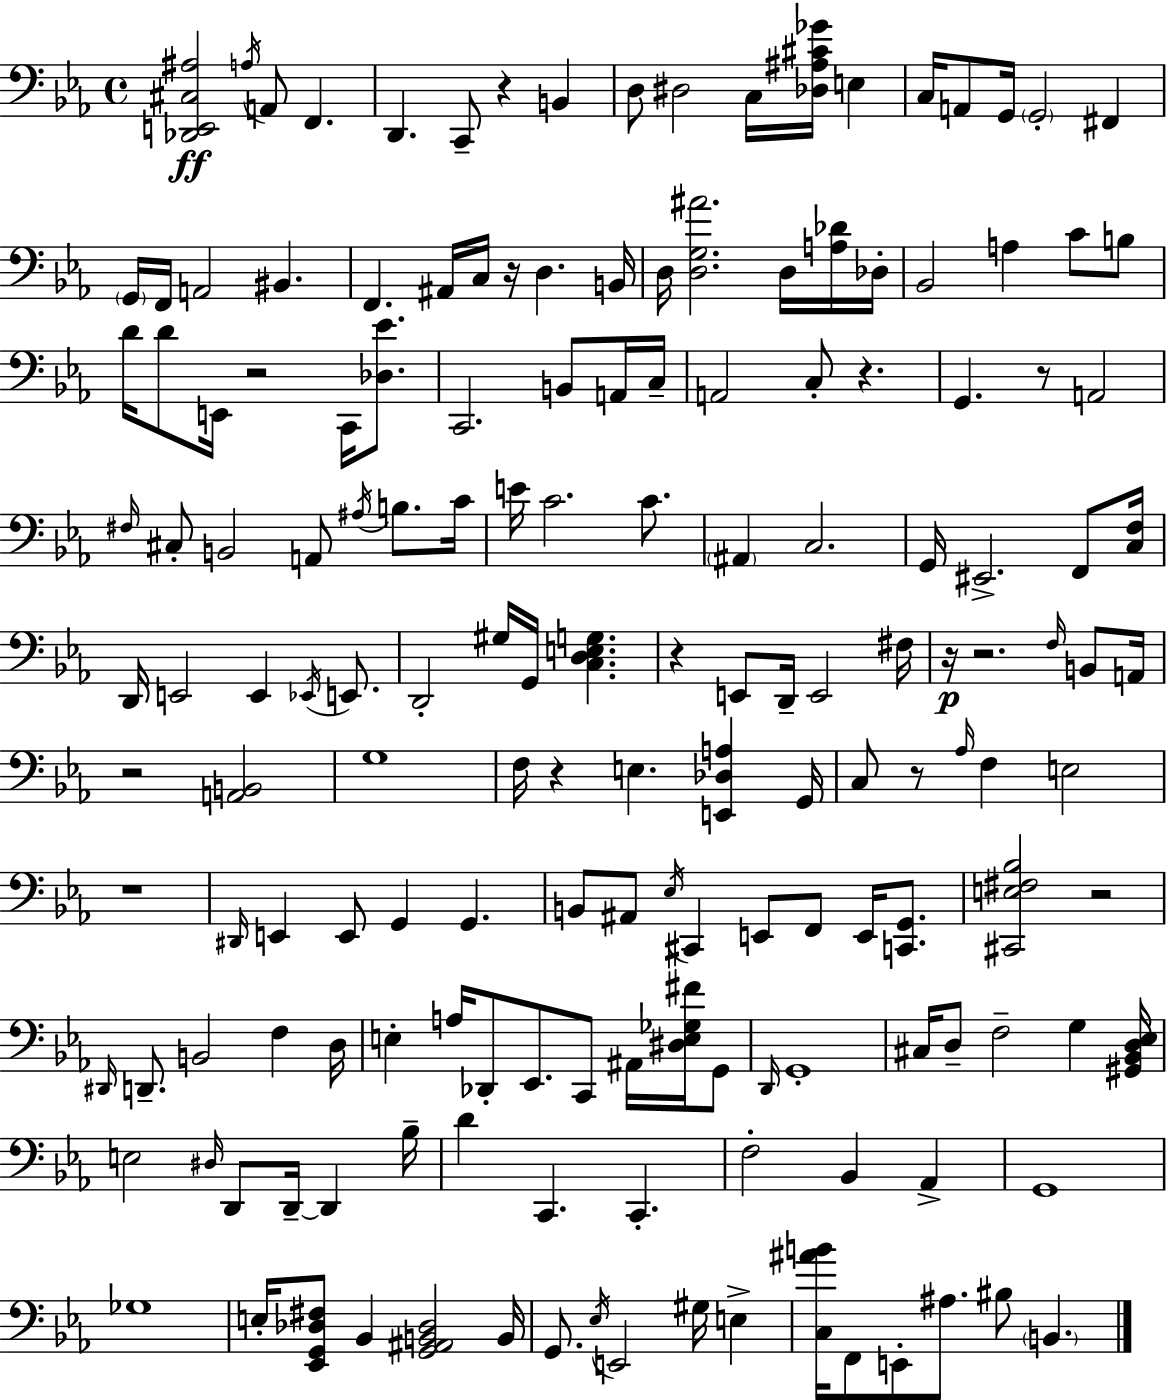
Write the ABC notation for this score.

X:1
T:
M:C
L:1/8
K:Eb clef=bass
!ff![_D,,=E,,^C,^A,]4 {/=A,/2} =A,, F,,3 | D,,3 !tenuto!C,, z2 =B,,2 | D, ^D,4 C,/2 [_D,^A,^C_G]/2 =E,2 | C,/2 =A,, G,,/2 .G,,4 ^F,,2 |
G,,/2 F,,/2 =A,,4 ^B,,3 | F,,3 ^A,,/2 C,/2 z/2 D,3 =B,,/2 | D,/2 [D,G,^A]6 D,/2 [=A,_D]/2 ._D,/2 | B,,4 =A,2 C =B, |
D/2 D =E,,/2 z4 C,,/2 [_D,_E]3/2 | C,,6 =B,, =A,,/2 !tenuto!C,/2 | =A,,4 .C, z3 | G,,3 z =A,,4 |
{^F,/2} .^C, =B,,4 =A,, {/^A,/2} =B,3/2 =C/2 | =E/2 C6 C3/2 | ^A,,2 C,6 | G,,/2 !accent!^E,,6 F,, [C,F,]/2 |
D,,/2 =E,,4 =E,,2 {/_E,,/2} =E,,3/2 | .D,,4 ^G,/2 =G,,/2 [C,D,=E,=G,]3 | z2 =E,, !tenuto!D,,/2 =E,,4 ^F,/2 | !p!z/2 z6 {F,/2} =B,, =A,,/2 |
z4 [=A,,=B,,]4 | G,8 | F,/2 z2 =E,3 [=E,,_D,=A,]2 G,,/2 | C, z {A,/2} F,2 =E,4 |
z8 | {^D,,/2} =E,,2 =E,, G,,2 G,,3 | =B,, ^A,, {/E,/2} ^C,,2 =E,, F,, =E,,/2 [=C,,G,,]3/2 | [^C,,=E,^F,B,]4 z4 |
{^D,,/2} !tenuto!=D,,3/2 =B,,4 F,2 =D,/2 | .=E,2 =A,/2 ._D,, _E,,3/2 C,, ^A,,/2 [^D,=E,_G,^F]/2 =G,, | {D,,/2} .G,,8 | ^C,/2 !tenuto!D, !tenuto!F,4 G,2 [^G,,B,,D,E,]/2 |
=E,4 {^D,/2} =D,, !tenuto!=D,,/2- =D,,2 !tenuto!B,/2 | D2 C,,3 .C,,3 | .F,4 B,,2 !accent!A,,2 | G,,8 |
_G,8 | .=E,/2 [_E,,G,,_D,^F,] B,,2 [G,,^A,,=B,,_D,]4 =B,,/2 | G,,3/2 {/E,/2} =E,,4 ^G,/2 !accent!=E,2 | [C,^A=B]/2 F,, .=E,, ^A,3/2 ^B, =B,,3 |]